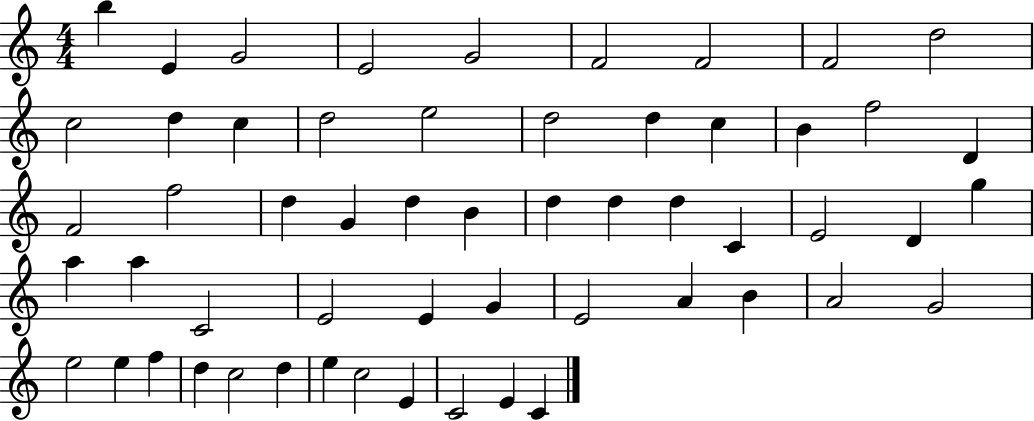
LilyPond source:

{
  \clef treble
  \numericTimeSignature
  \time 4/4
  \key c \major
  b''4 e'4 g'2 | e'2 g'2 | f'2 f'2 | f'2 d''2 | \break c''2 d''4 c''4 | d''2 e''2 | d''2 d''4 c''4 | b'4 f''2 d'4 | \break f'2 f''2 | d''4 g'4 d''4 b'4 | d''4 d''4 d''4 c'4 | e'2 d'4 g''4 | \break a''4 a''4 c'2 | e'2 e'4 g'4 | e'2 a'4 b'4 | a'2 g'2 | \break e''2 e''4 f''4 | d''4 c''2 d''4 | e''4 c''2 e'4 | c'2 e'4 c'4 | \break \bar "|."
}